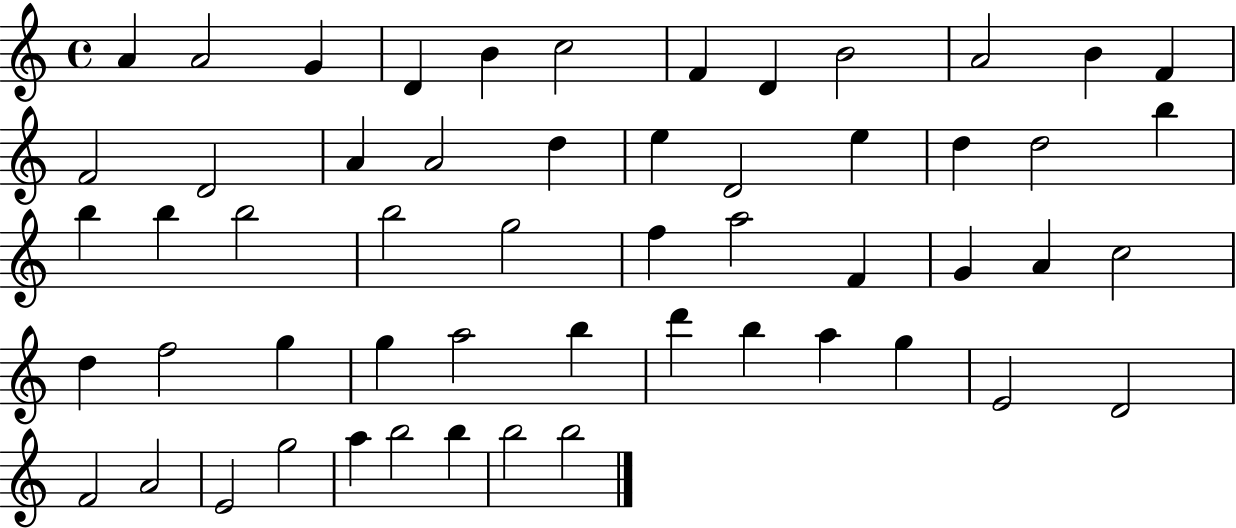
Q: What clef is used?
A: treble